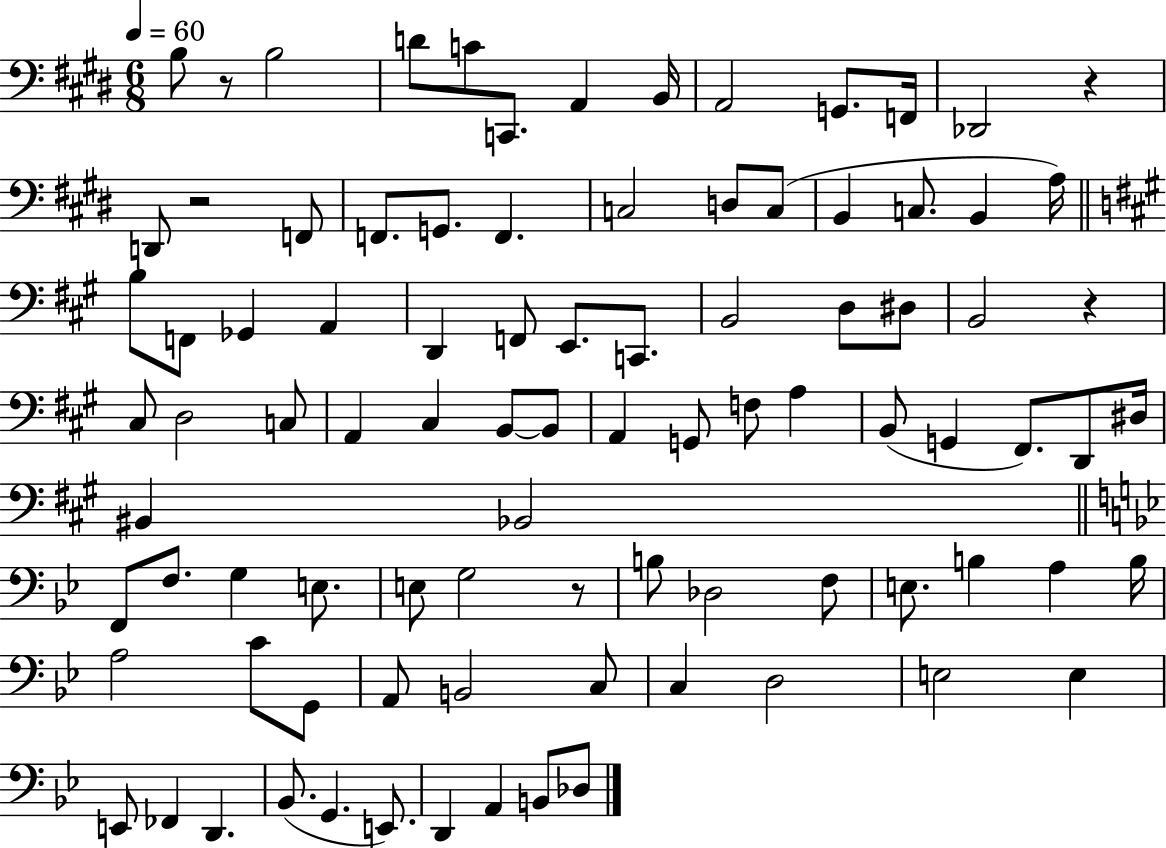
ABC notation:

X:1
T:
M:6/8
L:1/8
Q:1/4=60
K:E clef=bass
B, z B,4 | =D =C =C,,3/2 A,,2 B,,/2 | A,,4 =G,,3/2 =F,,/2 | _D,,4 z2 |
=D,, z4 =F,, | =F,,3/2 =G,,3/2 =F,,3 | =C,4 =D, (=C, | B,,2 =C,3/2 B,,2 A,/2) ||
K:A clef=bass
B, =F,, _G,,2 A,,2 | D,,2 =F,, E,,3/2 =C,,3/2 | B,,4 D, ^D, | B,,4 z2 |
C, D,4 =C, | A,,2 C,2 B,,- B,, | A,,2 =G,, =F, A,2 | (B,, =G,,2 F,,3/2) D,, ^D,/2 |
^B,,2 _B,,4 ||
K:Gm clef=bass
F,, F,3/2 G,2 =E,3/2 | =E, G,4 z | =B, _D,4 F, | =E,3/2 =B,2 A,2 =B,/2 |
A,4 C G,, | A,, =B,,4 C, | C,2 D,4 | =E,4 =E,2 |
=E,, _F,,2 D,,3 | (B,,3/2 G,,3 =E,,3/2) | D,,2 A,,2 =B,, _D, |]